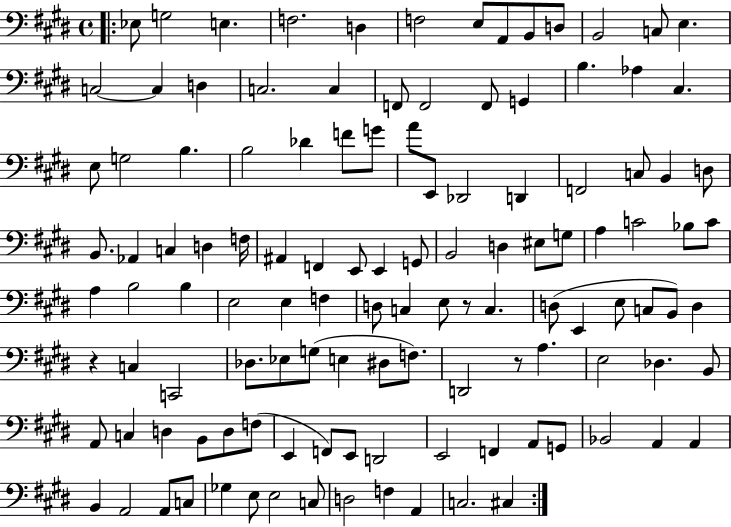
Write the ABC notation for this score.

X:1
T:
M:C
L:1/8
K:E clef=bass
|: _E, =G,4 =E,3 | =F,6 =D,2 | =F,4 E, A,, B,, =D, | B,,4 =C, E,3 |
=C,4- =C,2 =D,2 | =C,6 =C,2 | =F,, =F,,4 =F,, =G,,2 | B,3 _A,2 C,3 |
E, =G,4 B,3 | B,4 _D2 =F =G | A E,, _D,,4 =D,,2 | =F,,4 =C, B,,2 =D, |
B,,3/2 _A,,2 =C,2 =D,2 =F,/2 | ^A,,2 =F,,2 E,, E,,2 =G,, | B,,4 =D,2 ^E, =G, | A,2 =C4 _B, =C |
A,2 B,4 B,2 | E,4 E,2 =F,2 | =D, =C,2 E, z =C,3 | (=D, E,,2 E, =C, B,,) =D,2 |
z2 =C,2 =C,,4 | _D,3/2 _E, (=G, =E,2 ^D, =F,3/2) | =D,,4 z A,3 | E,4 _D,3 B,, |
A,, =C,2 =D,2 B,, =D, (=F, | E,,2 =F,,) E,, =D,,4 | E,,4 =F,,2 A,, =G,, | _B,,4 A,,2 A,,2 |
B,,2 A,,4 A,, =C, | _G,2 E, E,4 =C, | =D,4 =F,2 A,,2 | =C,6 ^C,2 :|